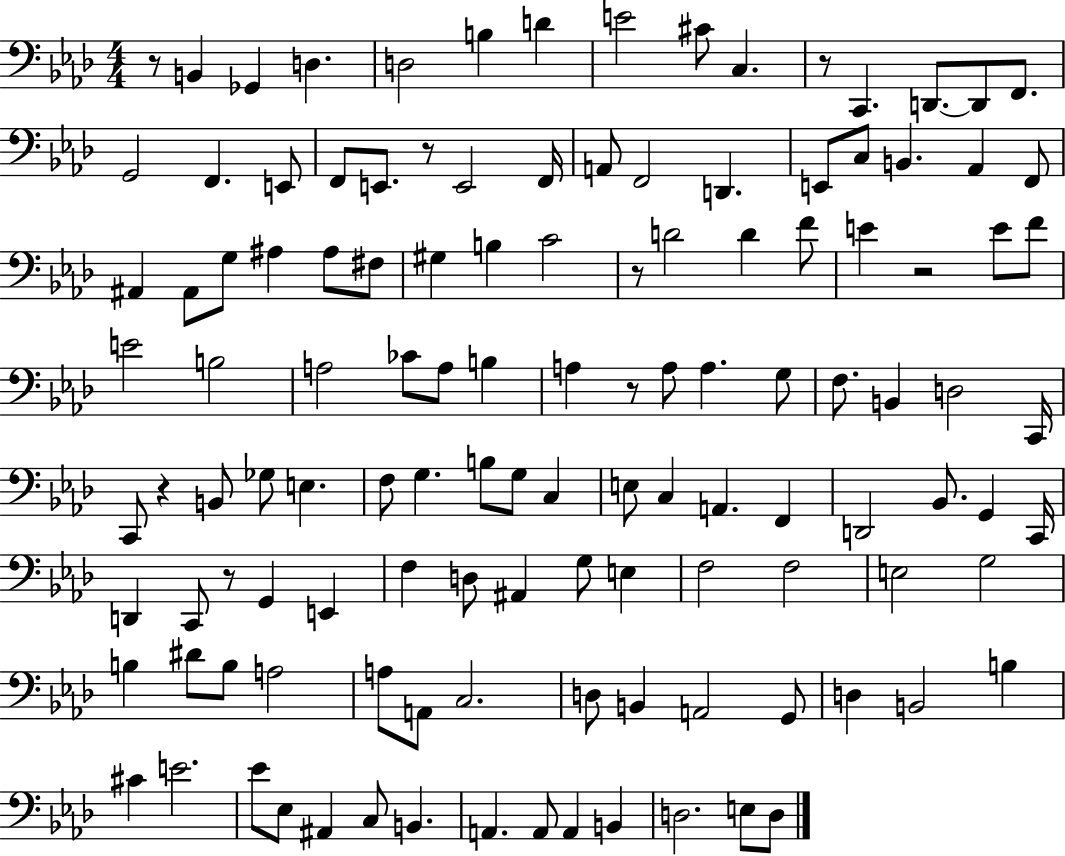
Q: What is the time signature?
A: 4/4